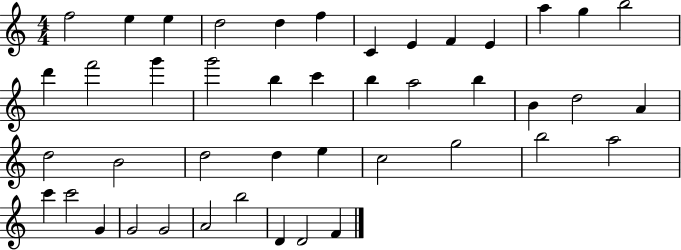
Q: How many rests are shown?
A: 0